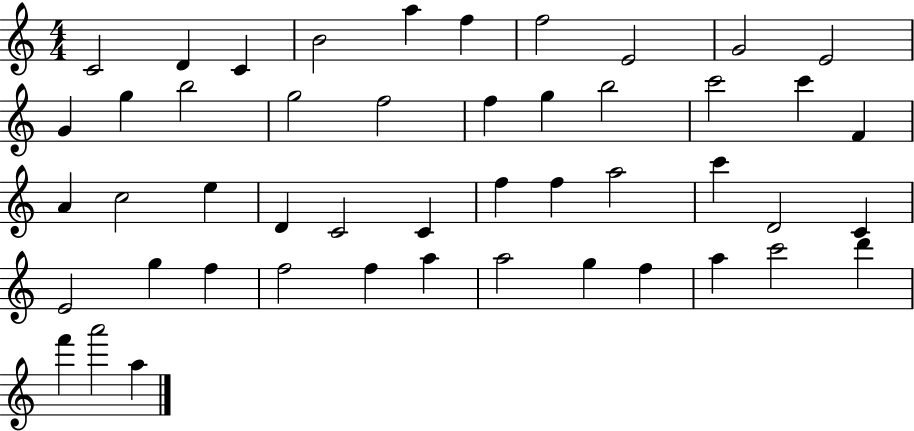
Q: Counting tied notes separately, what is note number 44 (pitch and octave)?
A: C6